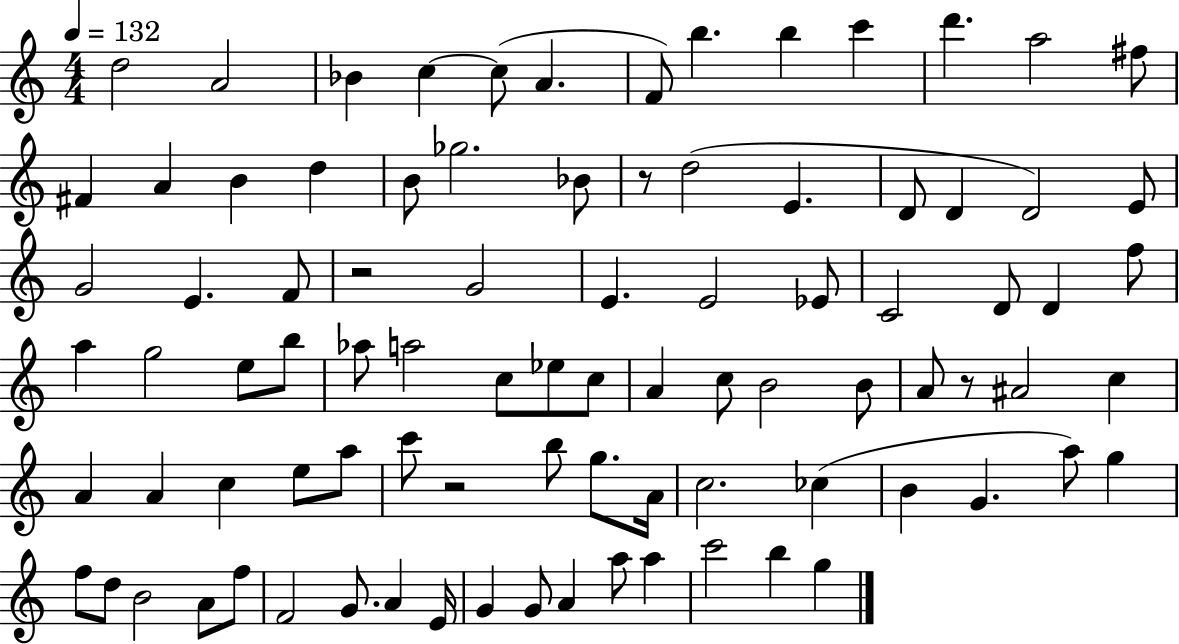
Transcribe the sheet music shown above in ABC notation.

X:1
T:
M:4/4
L:1/8
Q:1/4=132
K:C
d4 A4 | _B2 c2- (c A3 | F) b3 b2 c'2 | d'3 a4 ^f |
^F2 A2 B2 d2 | B _g6 _B | z (d4 E3 | D D2 D4) E |
G4 E3 F | z4 G4 | E3 E4 _E | C4 D D2 f |
a2 g4 e b | _a =a4 c _e c | A2 c B4 B | A z ^A4 c2 |
A2 A2 c2 e a | c' z4 b g3/2 A/2 | c6 (_c2 | B2 G3 a) g2 |
f d B4 A f | F4 G3/2 A2 E/2 | G2 G A2 a a2 | c'4 b2 g2 |]